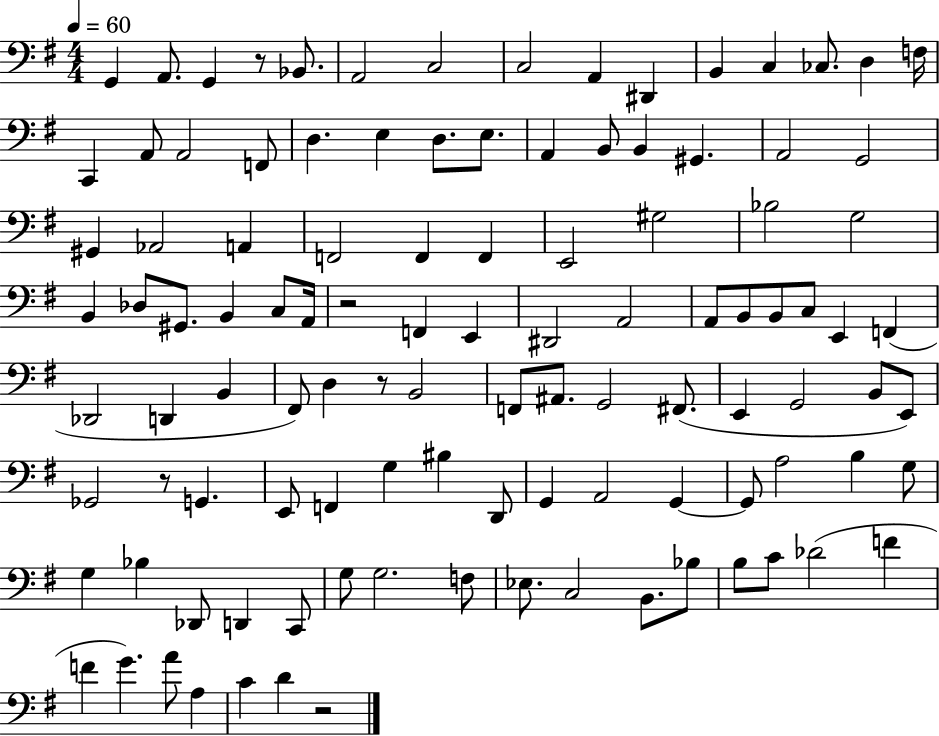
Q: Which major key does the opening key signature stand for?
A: G major